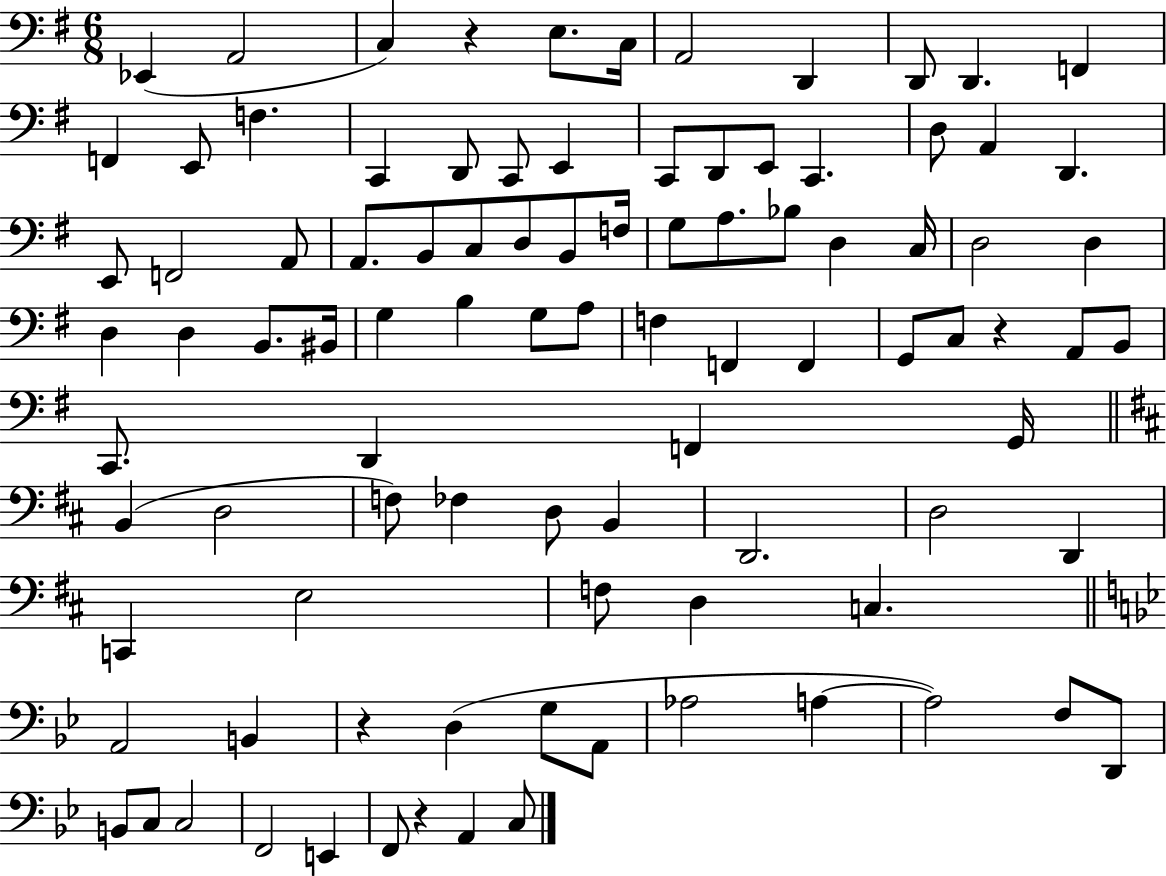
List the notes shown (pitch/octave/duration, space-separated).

Eb2/q A2/h C3/q R/q E3/e. C3/s A2/h D2/q D2/e D2/q. F2/q F2/q E2/e F3/q. C2/q D2/e C2/e E2/q C2/e D2/e E2/e C2/q. D3/e A2/q D2/q. E2/e F2/h A2/e A2/e. B2/e C3/e D3/e B2/e F3/s G3/e A3/e. Bb3/e D3/q C3/s D3/h D3/q D3/q D3/q B2/e. B#2/s G3/q B3/q G3/e A3/e F3/q F2/q F2/q G2/e C3/e R/q A2/e B2/e C2/e. D2/q F2/q G2/s B2/q D3/h F3/e Fb3/q D3/e B2/q D2/h. D3/h D2/q C2/q E3/h F3/e D3/q C3/q. A2/h B2/q R/q D3/q G3/e A2/e Ab3/h A3/q A3/h F3/e D2/e B2/e C3/e C3/h F2/h E2/q F2/e R/q A2/q C3/e